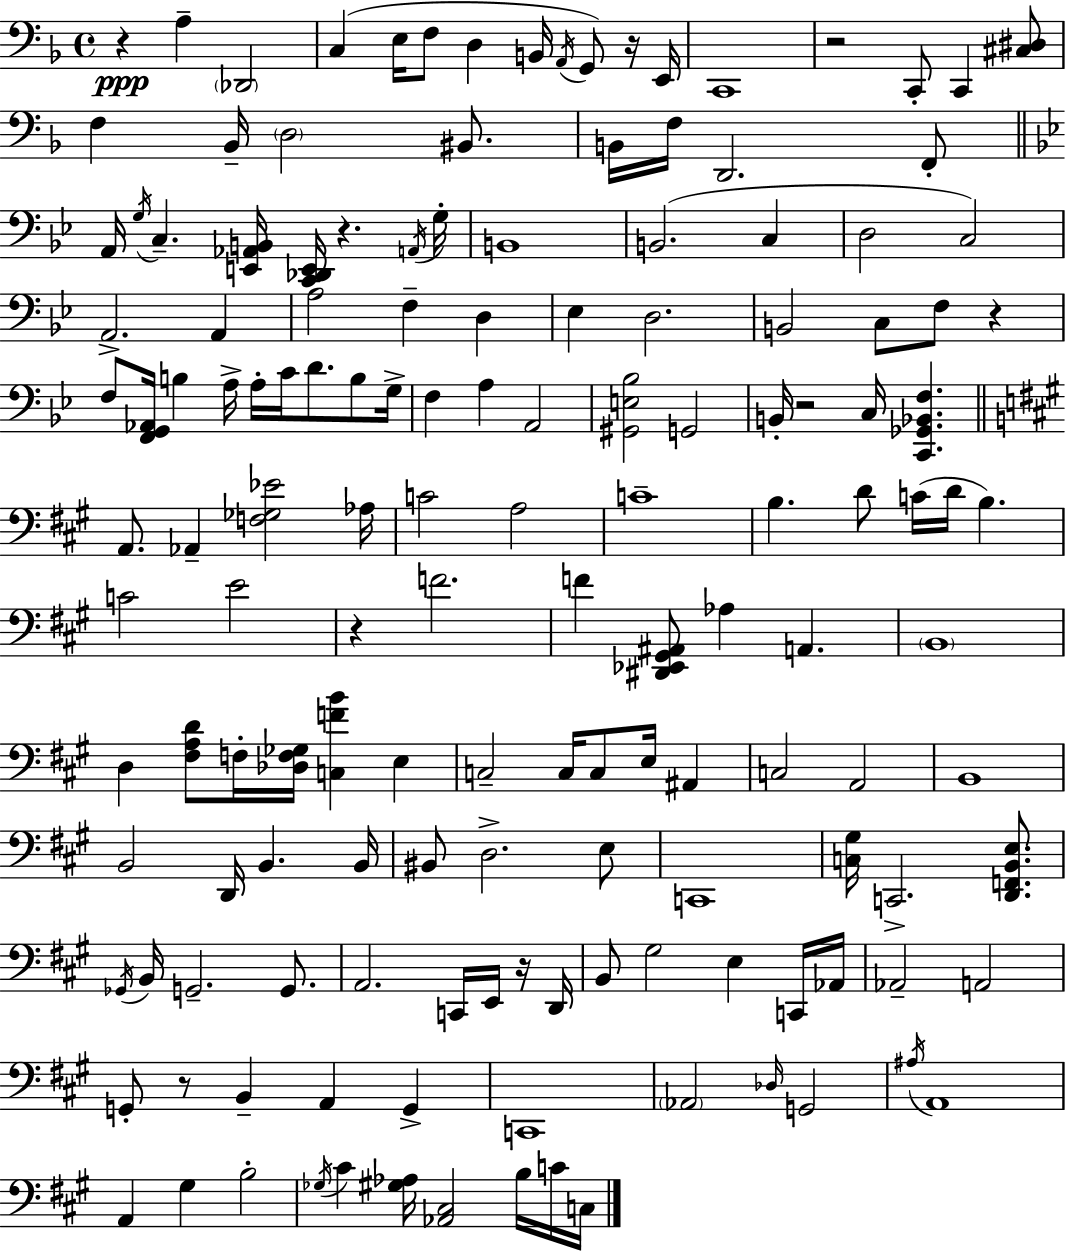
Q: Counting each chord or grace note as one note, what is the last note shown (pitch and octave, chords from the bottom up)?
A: C3